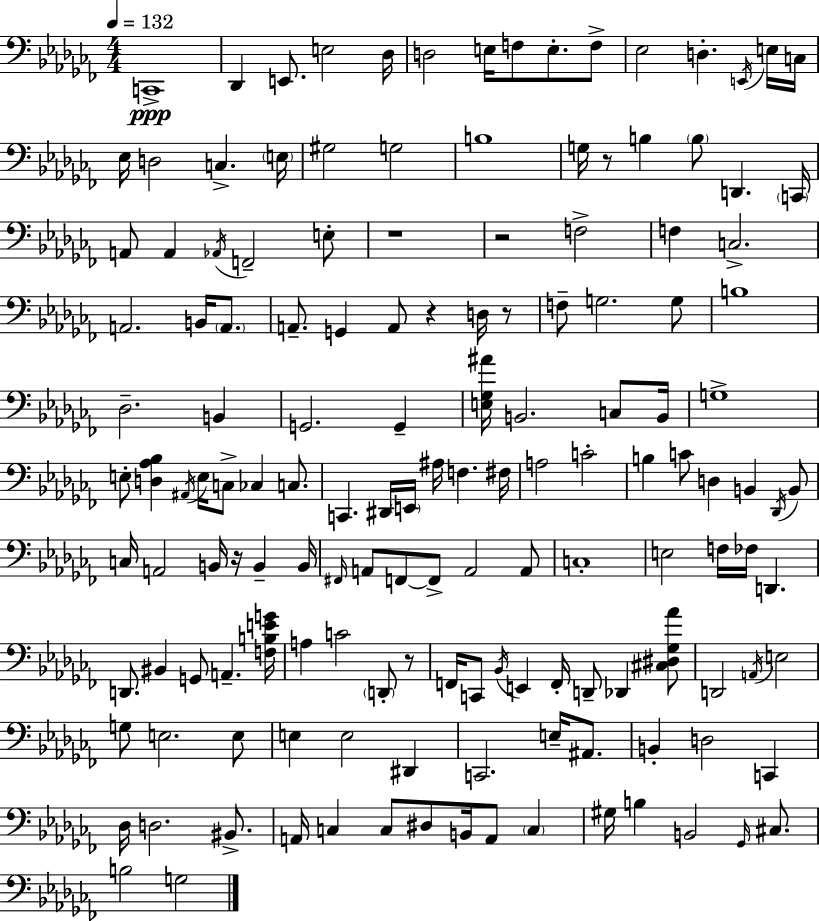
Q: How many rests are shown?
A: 7